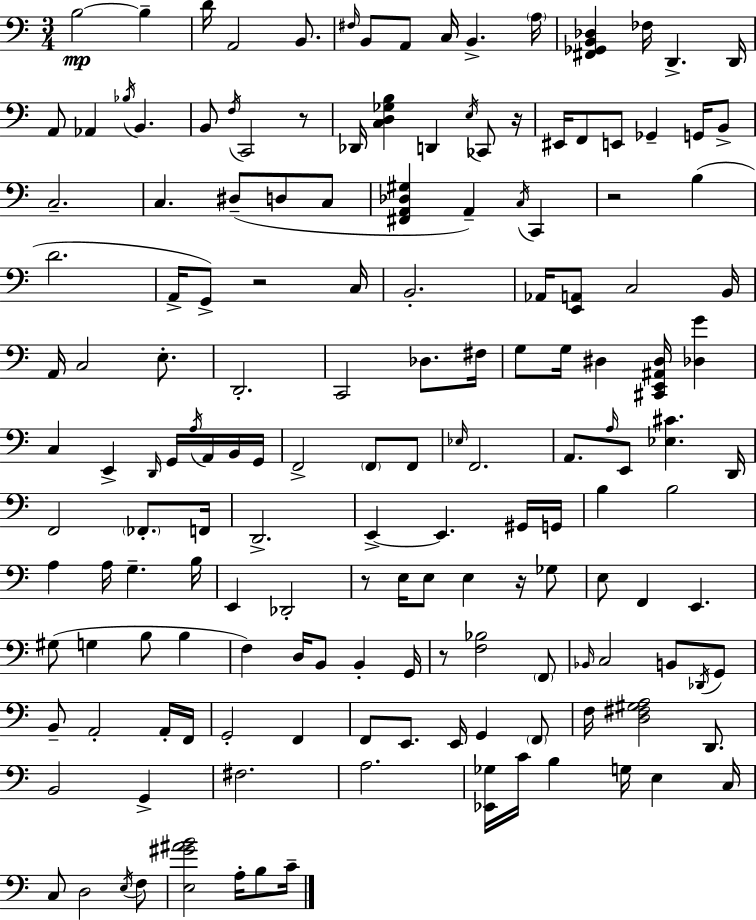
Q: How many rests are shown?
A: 7